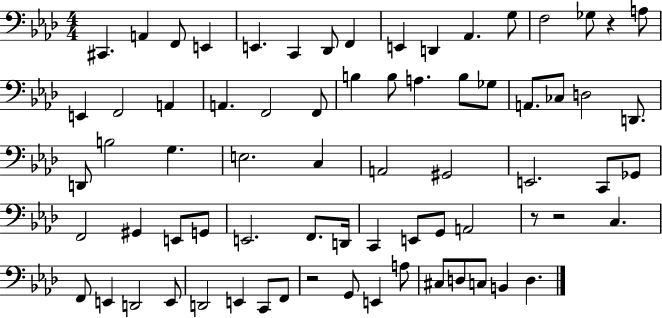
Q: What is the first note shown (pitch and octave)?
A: C#2